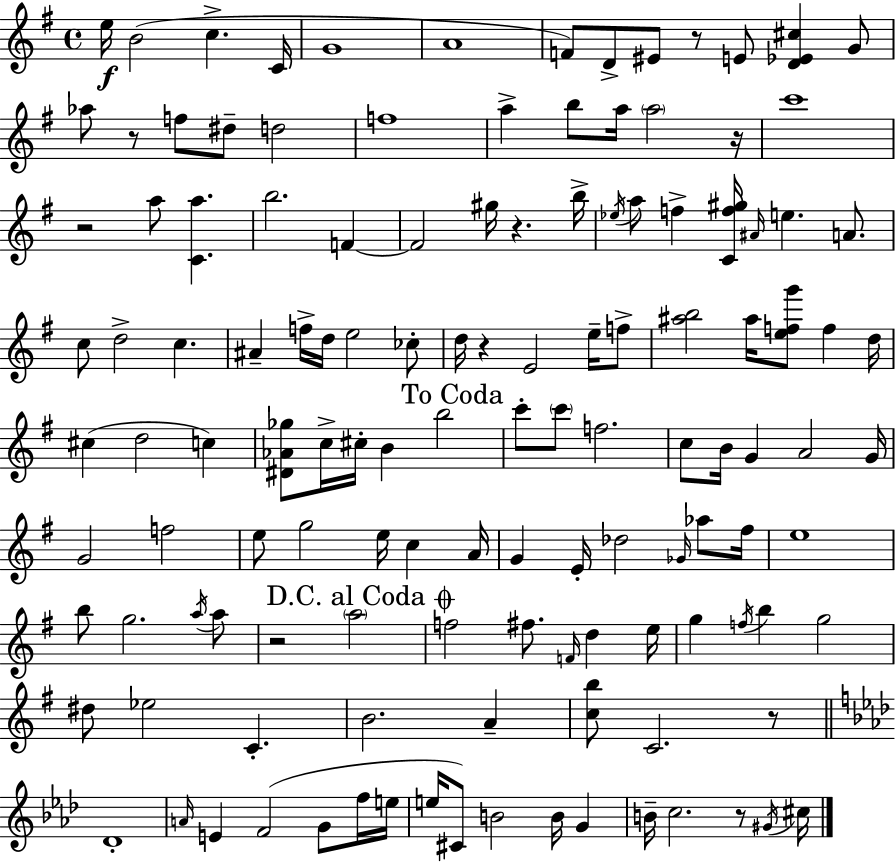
{
  \clef treble
  \time 4/4
  \defaultTimeSignature
  \key g \major
  e''16\f b'2( c''4.-> c'16 | g'1 | a'1 | f'8) d'8-> eis'8 r8 e'8 <d' ees' cis''>4 g'8 | \break aes''8 r8 f''8 dis''8-- d''2 | f''1 | a''4-> b''8 a''16 \parenthesize a''2 r16 | c'''1 | \break r2 a''8 <c' a''>4. | b''2. f'4~ | f'2 gis''16 r4. b''16-> | \acciaccatura { ees''16 } a''8 f''4-> <c' f'' gis''>16 \grace { ais'16 } e''4. a'8. | \break c''8 d''2-> c''4. | ais'4-- f''16-> d''16 e''2 ces''8-. | d''16 r4 e'2 e''16-- f''8-> | <ais'' b''>2 ais''16 <e'' f'' g'''>8 f''4 d''16 | \break cis''4( d''2 c''4) | <dis' aes' ges''>8 c''16-> cis''16-. b'4 b''2 | \once \override Score.RehearsalMark.break-visibility = #begin-of-line-invisible \once \override Score.RehearsalMark.self-alignment-X = #RIGHT \mark "To Coda" c'''8-. \parenthesize c'''8 f''2. | c''8 b'16 g'4 a'2 g'16 | \break g'2 f''2 | e''8 g''2 e''16 c''4 a'16 | g'4 e'16-. des''2 \grace { ges'16 } aes''8 fis''16 | e''1 | \break b''8 g''2. \acciaccatura { a''16 } a''8 | r2 \parenthesize a''2 | \once \override Score.RehearsalMark.break-visibility = #begin-of-line-invisible \once \override Score.RehearsalMark.self-alignment-X = #RIGHT \mark "D.C. al Coda" <>^\markup { \musicglyph "scripts.coda" } f''2 fis''8. \grace { f'16 } d''4 e''16 | g''4 \acciaccatura { f''16 } b''4 g''2 | \break dis''8 ees''2 c'4.-. | b'2. a'4-- | <c'' b''>8 c'2. r8 | \bar "||" \break \key f \minor des'1-. | \grace { a'16 } e'4 f'2( g'8 f''16 e''16 | e''16 cis'8) b'2 b'16 g'4 | b'16-- c''2. r8 \acciaccatura { gis'16 } cis''16 | \break \bar "|."
}